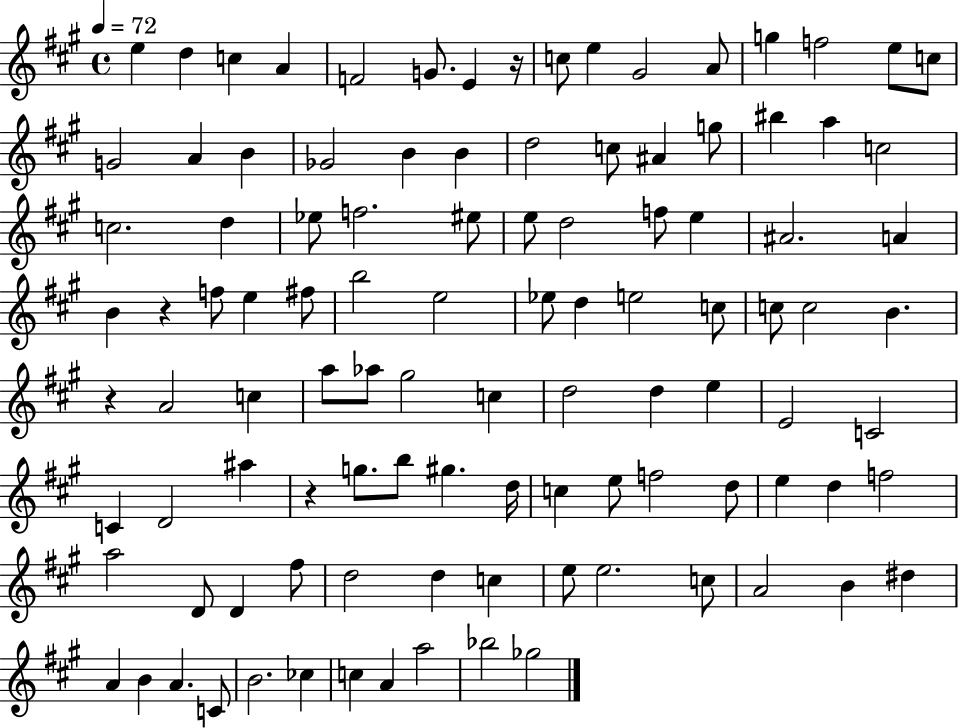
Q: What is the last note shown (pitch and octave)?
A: Gb5